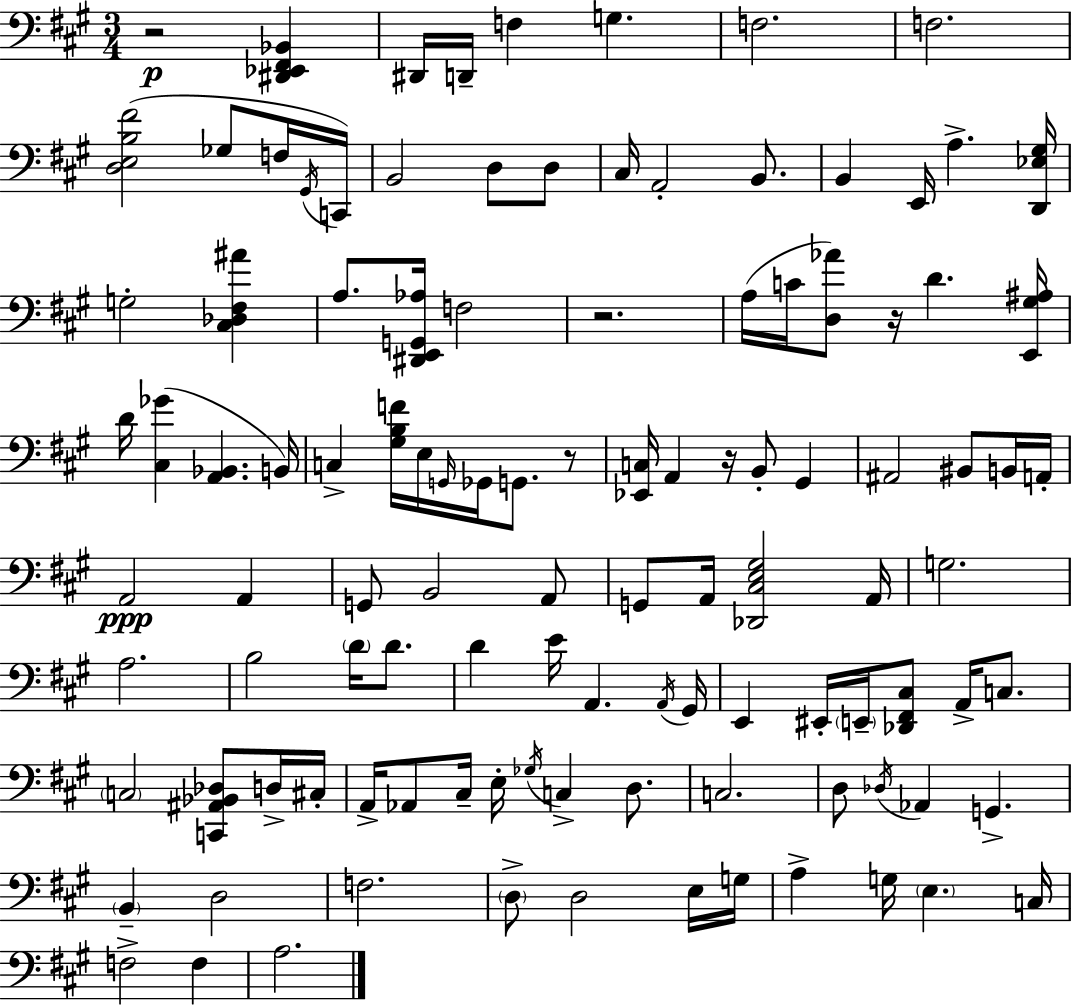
{
  \clef bass
  \numericTimeSignature
  \time 3/4
  \key a \major
  r2\p <dis, ees, fis, bes,>4 | dis,16 d,16-- f4 g4. | f2. | f2. | \break <d e b fis'>2( ges8 f16 \acciaccatura { gis,16 }) c,16 | b,2 d8 d8 | cis16 a,2-. b,8. | b,4 e,16 a4.-> <d, ees gis>16 | \break g2-. <cis des fis ais'>4 | a8. <dis, e, g, aes>16 f2 | r2. | a16( c'16 <d aes'>8) r16 d'4. <e, gis ais>16 | \break d'16 <cis ges'>4( <a, bes,>4. b,16) | c4-> <gis b f'>16 e16 \grace { g,16 } ges,16 g,8. r8 | <ees, c>16 a,4 r16 b,8-. gis,4 | ais,2 bis,8 b,16 a,16-. | \break a,2\ppp a,4 | g,8 b,2 a,8 | g,8 a,16 <des, cis e gis>2 a,16 | g2. | \break a2. | b2 \parenthesize d'16 d'8. | d'4 e'16 a,4. \acciaccatura { a,16 } gis,16 | e,4 eis,16-. \parenthesize e,16-- <des, fis, cis>8 a,16-> c8. | \break \parenthesize c2 <c, ais, bes, des>8 d16-> cis16-. | a,16-> aes,8 cis16-- e16-. \acciaccatura { ges16 } c4-> d8. | c2. | d8 \acciaccatura { des16 } aes,4 g,4.-> | \break \parenthesize b,4-- d2 | f2. | \parenthesize d8-> d2 e16 g16 | a4-> g16 \parenthesize e4. c16 | \break f2-> f4 | a2. | \bar "|."
}